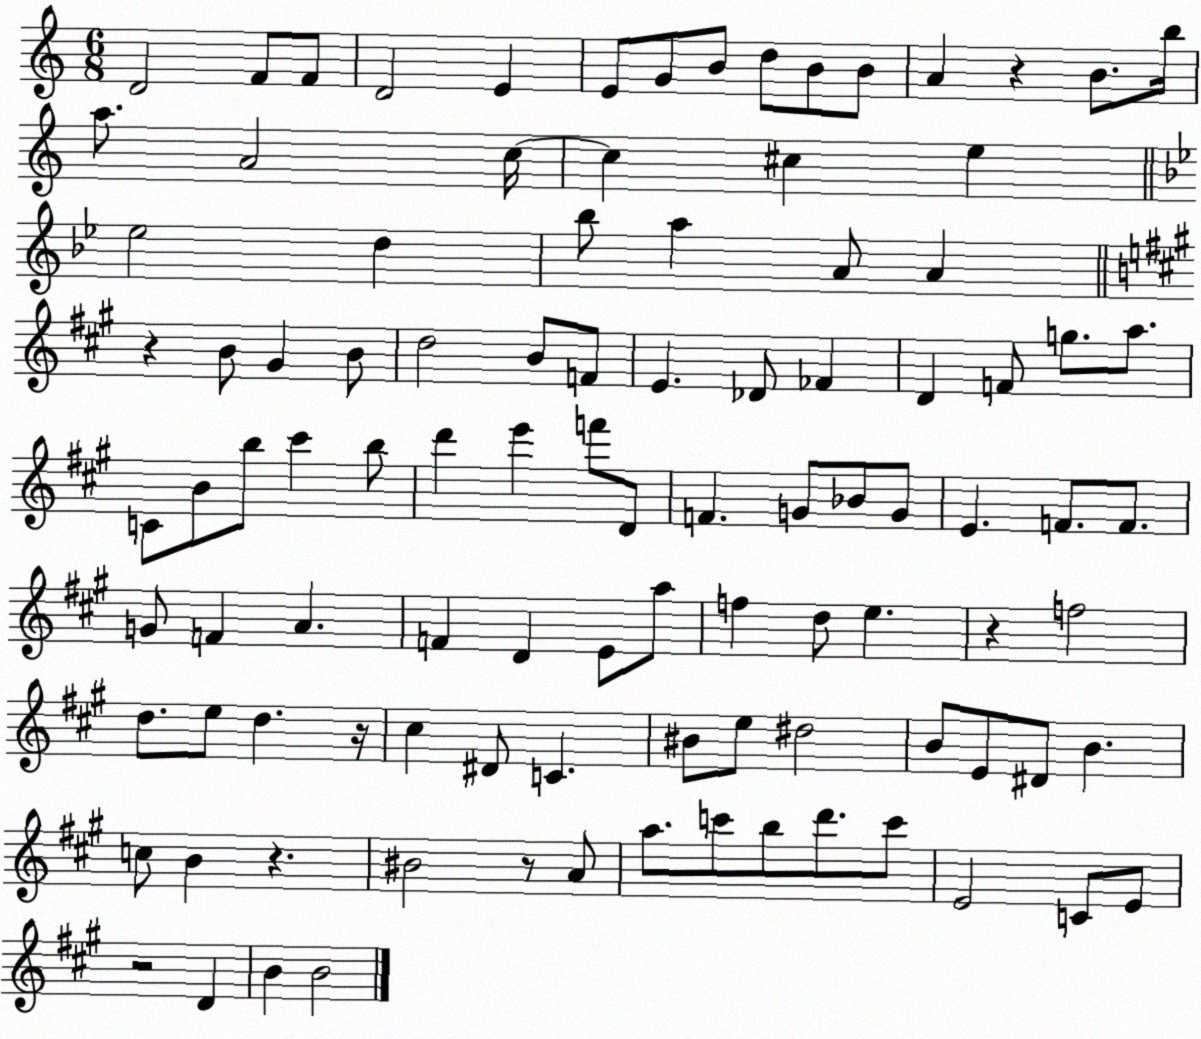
X:1
T:
M:6/8
L:1/8
K:C
D4 F F | D4 E2 | E G B d B B | A2 z2 B3/2 b/2 |
a3/2 A4 c/2- | c2 ^c2 e2 ||
K:Bb
e4 d2 | b a2 A A2 ||
K:A
z2 B G2 B | d4 B =F | E3 _D _F2 | D2 =F =g3/2 a3/2 |
=C B b ^c'2 b | d'2 e'2 =f' D | =F3 =G _B =G | E3 =F3/2 =F3/2 |
=G =F2 A3 | =F2 D2 E a | =f2 d e3 | z2 =f4 |
d3/2 e d3 z/2 | c2 ^D =C3 | ^B e ^d4 | B E ^D B3 |
=c B2 z3 | ^B4 z A | a3/2 =c' b d'3/2 =c' | E4 =C E |
z4 D2 | B2 B4 |]